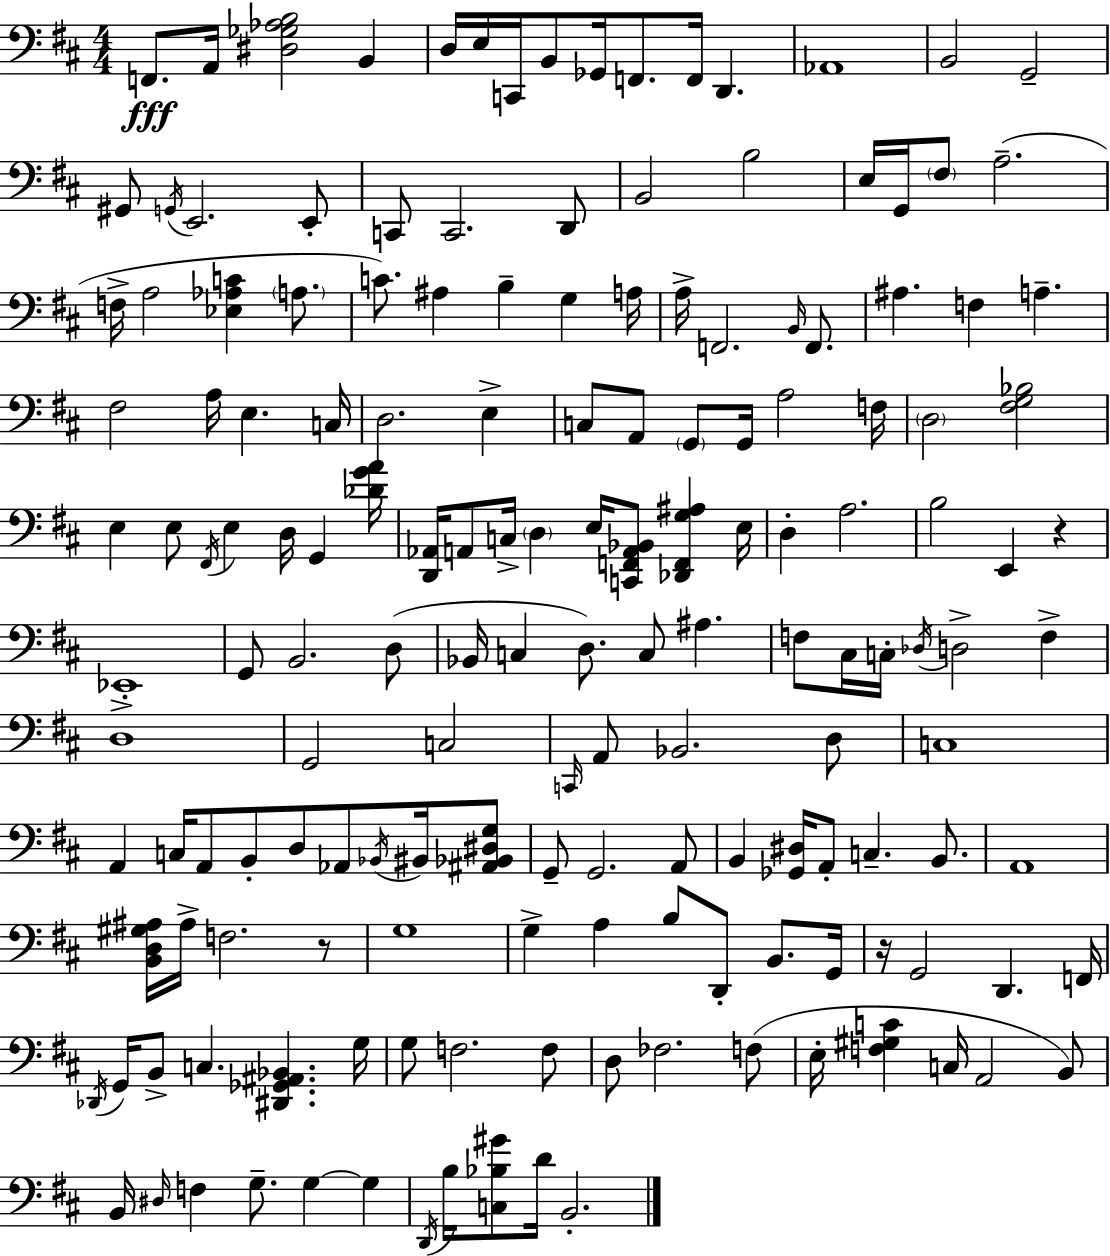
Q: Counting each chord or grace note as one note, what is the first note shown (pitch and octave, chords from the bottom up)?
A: F2